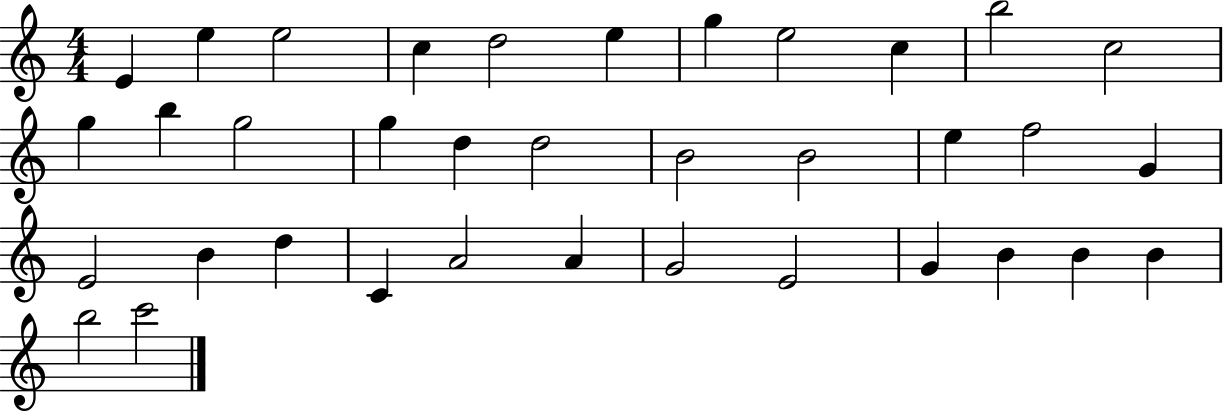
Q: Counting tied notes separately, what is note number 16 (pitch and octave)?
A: D5